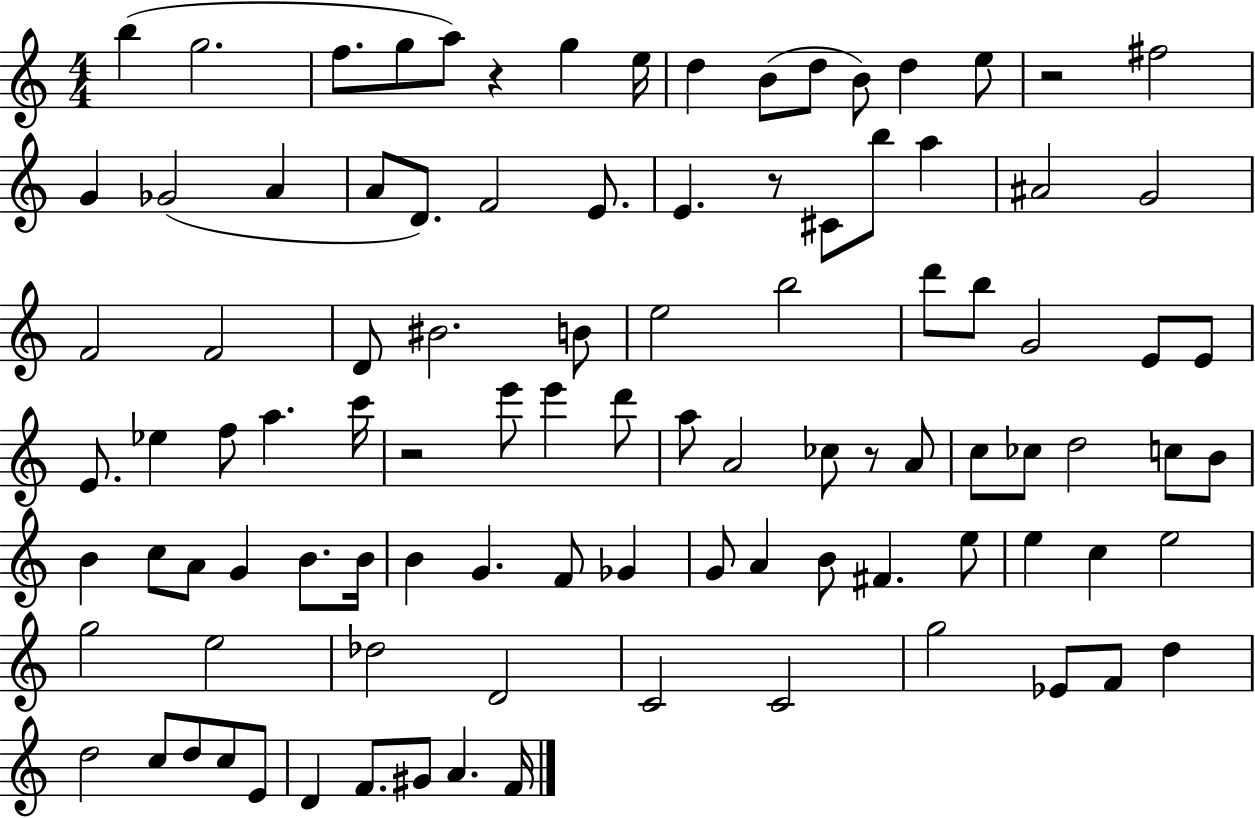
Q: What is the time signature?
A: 4/4